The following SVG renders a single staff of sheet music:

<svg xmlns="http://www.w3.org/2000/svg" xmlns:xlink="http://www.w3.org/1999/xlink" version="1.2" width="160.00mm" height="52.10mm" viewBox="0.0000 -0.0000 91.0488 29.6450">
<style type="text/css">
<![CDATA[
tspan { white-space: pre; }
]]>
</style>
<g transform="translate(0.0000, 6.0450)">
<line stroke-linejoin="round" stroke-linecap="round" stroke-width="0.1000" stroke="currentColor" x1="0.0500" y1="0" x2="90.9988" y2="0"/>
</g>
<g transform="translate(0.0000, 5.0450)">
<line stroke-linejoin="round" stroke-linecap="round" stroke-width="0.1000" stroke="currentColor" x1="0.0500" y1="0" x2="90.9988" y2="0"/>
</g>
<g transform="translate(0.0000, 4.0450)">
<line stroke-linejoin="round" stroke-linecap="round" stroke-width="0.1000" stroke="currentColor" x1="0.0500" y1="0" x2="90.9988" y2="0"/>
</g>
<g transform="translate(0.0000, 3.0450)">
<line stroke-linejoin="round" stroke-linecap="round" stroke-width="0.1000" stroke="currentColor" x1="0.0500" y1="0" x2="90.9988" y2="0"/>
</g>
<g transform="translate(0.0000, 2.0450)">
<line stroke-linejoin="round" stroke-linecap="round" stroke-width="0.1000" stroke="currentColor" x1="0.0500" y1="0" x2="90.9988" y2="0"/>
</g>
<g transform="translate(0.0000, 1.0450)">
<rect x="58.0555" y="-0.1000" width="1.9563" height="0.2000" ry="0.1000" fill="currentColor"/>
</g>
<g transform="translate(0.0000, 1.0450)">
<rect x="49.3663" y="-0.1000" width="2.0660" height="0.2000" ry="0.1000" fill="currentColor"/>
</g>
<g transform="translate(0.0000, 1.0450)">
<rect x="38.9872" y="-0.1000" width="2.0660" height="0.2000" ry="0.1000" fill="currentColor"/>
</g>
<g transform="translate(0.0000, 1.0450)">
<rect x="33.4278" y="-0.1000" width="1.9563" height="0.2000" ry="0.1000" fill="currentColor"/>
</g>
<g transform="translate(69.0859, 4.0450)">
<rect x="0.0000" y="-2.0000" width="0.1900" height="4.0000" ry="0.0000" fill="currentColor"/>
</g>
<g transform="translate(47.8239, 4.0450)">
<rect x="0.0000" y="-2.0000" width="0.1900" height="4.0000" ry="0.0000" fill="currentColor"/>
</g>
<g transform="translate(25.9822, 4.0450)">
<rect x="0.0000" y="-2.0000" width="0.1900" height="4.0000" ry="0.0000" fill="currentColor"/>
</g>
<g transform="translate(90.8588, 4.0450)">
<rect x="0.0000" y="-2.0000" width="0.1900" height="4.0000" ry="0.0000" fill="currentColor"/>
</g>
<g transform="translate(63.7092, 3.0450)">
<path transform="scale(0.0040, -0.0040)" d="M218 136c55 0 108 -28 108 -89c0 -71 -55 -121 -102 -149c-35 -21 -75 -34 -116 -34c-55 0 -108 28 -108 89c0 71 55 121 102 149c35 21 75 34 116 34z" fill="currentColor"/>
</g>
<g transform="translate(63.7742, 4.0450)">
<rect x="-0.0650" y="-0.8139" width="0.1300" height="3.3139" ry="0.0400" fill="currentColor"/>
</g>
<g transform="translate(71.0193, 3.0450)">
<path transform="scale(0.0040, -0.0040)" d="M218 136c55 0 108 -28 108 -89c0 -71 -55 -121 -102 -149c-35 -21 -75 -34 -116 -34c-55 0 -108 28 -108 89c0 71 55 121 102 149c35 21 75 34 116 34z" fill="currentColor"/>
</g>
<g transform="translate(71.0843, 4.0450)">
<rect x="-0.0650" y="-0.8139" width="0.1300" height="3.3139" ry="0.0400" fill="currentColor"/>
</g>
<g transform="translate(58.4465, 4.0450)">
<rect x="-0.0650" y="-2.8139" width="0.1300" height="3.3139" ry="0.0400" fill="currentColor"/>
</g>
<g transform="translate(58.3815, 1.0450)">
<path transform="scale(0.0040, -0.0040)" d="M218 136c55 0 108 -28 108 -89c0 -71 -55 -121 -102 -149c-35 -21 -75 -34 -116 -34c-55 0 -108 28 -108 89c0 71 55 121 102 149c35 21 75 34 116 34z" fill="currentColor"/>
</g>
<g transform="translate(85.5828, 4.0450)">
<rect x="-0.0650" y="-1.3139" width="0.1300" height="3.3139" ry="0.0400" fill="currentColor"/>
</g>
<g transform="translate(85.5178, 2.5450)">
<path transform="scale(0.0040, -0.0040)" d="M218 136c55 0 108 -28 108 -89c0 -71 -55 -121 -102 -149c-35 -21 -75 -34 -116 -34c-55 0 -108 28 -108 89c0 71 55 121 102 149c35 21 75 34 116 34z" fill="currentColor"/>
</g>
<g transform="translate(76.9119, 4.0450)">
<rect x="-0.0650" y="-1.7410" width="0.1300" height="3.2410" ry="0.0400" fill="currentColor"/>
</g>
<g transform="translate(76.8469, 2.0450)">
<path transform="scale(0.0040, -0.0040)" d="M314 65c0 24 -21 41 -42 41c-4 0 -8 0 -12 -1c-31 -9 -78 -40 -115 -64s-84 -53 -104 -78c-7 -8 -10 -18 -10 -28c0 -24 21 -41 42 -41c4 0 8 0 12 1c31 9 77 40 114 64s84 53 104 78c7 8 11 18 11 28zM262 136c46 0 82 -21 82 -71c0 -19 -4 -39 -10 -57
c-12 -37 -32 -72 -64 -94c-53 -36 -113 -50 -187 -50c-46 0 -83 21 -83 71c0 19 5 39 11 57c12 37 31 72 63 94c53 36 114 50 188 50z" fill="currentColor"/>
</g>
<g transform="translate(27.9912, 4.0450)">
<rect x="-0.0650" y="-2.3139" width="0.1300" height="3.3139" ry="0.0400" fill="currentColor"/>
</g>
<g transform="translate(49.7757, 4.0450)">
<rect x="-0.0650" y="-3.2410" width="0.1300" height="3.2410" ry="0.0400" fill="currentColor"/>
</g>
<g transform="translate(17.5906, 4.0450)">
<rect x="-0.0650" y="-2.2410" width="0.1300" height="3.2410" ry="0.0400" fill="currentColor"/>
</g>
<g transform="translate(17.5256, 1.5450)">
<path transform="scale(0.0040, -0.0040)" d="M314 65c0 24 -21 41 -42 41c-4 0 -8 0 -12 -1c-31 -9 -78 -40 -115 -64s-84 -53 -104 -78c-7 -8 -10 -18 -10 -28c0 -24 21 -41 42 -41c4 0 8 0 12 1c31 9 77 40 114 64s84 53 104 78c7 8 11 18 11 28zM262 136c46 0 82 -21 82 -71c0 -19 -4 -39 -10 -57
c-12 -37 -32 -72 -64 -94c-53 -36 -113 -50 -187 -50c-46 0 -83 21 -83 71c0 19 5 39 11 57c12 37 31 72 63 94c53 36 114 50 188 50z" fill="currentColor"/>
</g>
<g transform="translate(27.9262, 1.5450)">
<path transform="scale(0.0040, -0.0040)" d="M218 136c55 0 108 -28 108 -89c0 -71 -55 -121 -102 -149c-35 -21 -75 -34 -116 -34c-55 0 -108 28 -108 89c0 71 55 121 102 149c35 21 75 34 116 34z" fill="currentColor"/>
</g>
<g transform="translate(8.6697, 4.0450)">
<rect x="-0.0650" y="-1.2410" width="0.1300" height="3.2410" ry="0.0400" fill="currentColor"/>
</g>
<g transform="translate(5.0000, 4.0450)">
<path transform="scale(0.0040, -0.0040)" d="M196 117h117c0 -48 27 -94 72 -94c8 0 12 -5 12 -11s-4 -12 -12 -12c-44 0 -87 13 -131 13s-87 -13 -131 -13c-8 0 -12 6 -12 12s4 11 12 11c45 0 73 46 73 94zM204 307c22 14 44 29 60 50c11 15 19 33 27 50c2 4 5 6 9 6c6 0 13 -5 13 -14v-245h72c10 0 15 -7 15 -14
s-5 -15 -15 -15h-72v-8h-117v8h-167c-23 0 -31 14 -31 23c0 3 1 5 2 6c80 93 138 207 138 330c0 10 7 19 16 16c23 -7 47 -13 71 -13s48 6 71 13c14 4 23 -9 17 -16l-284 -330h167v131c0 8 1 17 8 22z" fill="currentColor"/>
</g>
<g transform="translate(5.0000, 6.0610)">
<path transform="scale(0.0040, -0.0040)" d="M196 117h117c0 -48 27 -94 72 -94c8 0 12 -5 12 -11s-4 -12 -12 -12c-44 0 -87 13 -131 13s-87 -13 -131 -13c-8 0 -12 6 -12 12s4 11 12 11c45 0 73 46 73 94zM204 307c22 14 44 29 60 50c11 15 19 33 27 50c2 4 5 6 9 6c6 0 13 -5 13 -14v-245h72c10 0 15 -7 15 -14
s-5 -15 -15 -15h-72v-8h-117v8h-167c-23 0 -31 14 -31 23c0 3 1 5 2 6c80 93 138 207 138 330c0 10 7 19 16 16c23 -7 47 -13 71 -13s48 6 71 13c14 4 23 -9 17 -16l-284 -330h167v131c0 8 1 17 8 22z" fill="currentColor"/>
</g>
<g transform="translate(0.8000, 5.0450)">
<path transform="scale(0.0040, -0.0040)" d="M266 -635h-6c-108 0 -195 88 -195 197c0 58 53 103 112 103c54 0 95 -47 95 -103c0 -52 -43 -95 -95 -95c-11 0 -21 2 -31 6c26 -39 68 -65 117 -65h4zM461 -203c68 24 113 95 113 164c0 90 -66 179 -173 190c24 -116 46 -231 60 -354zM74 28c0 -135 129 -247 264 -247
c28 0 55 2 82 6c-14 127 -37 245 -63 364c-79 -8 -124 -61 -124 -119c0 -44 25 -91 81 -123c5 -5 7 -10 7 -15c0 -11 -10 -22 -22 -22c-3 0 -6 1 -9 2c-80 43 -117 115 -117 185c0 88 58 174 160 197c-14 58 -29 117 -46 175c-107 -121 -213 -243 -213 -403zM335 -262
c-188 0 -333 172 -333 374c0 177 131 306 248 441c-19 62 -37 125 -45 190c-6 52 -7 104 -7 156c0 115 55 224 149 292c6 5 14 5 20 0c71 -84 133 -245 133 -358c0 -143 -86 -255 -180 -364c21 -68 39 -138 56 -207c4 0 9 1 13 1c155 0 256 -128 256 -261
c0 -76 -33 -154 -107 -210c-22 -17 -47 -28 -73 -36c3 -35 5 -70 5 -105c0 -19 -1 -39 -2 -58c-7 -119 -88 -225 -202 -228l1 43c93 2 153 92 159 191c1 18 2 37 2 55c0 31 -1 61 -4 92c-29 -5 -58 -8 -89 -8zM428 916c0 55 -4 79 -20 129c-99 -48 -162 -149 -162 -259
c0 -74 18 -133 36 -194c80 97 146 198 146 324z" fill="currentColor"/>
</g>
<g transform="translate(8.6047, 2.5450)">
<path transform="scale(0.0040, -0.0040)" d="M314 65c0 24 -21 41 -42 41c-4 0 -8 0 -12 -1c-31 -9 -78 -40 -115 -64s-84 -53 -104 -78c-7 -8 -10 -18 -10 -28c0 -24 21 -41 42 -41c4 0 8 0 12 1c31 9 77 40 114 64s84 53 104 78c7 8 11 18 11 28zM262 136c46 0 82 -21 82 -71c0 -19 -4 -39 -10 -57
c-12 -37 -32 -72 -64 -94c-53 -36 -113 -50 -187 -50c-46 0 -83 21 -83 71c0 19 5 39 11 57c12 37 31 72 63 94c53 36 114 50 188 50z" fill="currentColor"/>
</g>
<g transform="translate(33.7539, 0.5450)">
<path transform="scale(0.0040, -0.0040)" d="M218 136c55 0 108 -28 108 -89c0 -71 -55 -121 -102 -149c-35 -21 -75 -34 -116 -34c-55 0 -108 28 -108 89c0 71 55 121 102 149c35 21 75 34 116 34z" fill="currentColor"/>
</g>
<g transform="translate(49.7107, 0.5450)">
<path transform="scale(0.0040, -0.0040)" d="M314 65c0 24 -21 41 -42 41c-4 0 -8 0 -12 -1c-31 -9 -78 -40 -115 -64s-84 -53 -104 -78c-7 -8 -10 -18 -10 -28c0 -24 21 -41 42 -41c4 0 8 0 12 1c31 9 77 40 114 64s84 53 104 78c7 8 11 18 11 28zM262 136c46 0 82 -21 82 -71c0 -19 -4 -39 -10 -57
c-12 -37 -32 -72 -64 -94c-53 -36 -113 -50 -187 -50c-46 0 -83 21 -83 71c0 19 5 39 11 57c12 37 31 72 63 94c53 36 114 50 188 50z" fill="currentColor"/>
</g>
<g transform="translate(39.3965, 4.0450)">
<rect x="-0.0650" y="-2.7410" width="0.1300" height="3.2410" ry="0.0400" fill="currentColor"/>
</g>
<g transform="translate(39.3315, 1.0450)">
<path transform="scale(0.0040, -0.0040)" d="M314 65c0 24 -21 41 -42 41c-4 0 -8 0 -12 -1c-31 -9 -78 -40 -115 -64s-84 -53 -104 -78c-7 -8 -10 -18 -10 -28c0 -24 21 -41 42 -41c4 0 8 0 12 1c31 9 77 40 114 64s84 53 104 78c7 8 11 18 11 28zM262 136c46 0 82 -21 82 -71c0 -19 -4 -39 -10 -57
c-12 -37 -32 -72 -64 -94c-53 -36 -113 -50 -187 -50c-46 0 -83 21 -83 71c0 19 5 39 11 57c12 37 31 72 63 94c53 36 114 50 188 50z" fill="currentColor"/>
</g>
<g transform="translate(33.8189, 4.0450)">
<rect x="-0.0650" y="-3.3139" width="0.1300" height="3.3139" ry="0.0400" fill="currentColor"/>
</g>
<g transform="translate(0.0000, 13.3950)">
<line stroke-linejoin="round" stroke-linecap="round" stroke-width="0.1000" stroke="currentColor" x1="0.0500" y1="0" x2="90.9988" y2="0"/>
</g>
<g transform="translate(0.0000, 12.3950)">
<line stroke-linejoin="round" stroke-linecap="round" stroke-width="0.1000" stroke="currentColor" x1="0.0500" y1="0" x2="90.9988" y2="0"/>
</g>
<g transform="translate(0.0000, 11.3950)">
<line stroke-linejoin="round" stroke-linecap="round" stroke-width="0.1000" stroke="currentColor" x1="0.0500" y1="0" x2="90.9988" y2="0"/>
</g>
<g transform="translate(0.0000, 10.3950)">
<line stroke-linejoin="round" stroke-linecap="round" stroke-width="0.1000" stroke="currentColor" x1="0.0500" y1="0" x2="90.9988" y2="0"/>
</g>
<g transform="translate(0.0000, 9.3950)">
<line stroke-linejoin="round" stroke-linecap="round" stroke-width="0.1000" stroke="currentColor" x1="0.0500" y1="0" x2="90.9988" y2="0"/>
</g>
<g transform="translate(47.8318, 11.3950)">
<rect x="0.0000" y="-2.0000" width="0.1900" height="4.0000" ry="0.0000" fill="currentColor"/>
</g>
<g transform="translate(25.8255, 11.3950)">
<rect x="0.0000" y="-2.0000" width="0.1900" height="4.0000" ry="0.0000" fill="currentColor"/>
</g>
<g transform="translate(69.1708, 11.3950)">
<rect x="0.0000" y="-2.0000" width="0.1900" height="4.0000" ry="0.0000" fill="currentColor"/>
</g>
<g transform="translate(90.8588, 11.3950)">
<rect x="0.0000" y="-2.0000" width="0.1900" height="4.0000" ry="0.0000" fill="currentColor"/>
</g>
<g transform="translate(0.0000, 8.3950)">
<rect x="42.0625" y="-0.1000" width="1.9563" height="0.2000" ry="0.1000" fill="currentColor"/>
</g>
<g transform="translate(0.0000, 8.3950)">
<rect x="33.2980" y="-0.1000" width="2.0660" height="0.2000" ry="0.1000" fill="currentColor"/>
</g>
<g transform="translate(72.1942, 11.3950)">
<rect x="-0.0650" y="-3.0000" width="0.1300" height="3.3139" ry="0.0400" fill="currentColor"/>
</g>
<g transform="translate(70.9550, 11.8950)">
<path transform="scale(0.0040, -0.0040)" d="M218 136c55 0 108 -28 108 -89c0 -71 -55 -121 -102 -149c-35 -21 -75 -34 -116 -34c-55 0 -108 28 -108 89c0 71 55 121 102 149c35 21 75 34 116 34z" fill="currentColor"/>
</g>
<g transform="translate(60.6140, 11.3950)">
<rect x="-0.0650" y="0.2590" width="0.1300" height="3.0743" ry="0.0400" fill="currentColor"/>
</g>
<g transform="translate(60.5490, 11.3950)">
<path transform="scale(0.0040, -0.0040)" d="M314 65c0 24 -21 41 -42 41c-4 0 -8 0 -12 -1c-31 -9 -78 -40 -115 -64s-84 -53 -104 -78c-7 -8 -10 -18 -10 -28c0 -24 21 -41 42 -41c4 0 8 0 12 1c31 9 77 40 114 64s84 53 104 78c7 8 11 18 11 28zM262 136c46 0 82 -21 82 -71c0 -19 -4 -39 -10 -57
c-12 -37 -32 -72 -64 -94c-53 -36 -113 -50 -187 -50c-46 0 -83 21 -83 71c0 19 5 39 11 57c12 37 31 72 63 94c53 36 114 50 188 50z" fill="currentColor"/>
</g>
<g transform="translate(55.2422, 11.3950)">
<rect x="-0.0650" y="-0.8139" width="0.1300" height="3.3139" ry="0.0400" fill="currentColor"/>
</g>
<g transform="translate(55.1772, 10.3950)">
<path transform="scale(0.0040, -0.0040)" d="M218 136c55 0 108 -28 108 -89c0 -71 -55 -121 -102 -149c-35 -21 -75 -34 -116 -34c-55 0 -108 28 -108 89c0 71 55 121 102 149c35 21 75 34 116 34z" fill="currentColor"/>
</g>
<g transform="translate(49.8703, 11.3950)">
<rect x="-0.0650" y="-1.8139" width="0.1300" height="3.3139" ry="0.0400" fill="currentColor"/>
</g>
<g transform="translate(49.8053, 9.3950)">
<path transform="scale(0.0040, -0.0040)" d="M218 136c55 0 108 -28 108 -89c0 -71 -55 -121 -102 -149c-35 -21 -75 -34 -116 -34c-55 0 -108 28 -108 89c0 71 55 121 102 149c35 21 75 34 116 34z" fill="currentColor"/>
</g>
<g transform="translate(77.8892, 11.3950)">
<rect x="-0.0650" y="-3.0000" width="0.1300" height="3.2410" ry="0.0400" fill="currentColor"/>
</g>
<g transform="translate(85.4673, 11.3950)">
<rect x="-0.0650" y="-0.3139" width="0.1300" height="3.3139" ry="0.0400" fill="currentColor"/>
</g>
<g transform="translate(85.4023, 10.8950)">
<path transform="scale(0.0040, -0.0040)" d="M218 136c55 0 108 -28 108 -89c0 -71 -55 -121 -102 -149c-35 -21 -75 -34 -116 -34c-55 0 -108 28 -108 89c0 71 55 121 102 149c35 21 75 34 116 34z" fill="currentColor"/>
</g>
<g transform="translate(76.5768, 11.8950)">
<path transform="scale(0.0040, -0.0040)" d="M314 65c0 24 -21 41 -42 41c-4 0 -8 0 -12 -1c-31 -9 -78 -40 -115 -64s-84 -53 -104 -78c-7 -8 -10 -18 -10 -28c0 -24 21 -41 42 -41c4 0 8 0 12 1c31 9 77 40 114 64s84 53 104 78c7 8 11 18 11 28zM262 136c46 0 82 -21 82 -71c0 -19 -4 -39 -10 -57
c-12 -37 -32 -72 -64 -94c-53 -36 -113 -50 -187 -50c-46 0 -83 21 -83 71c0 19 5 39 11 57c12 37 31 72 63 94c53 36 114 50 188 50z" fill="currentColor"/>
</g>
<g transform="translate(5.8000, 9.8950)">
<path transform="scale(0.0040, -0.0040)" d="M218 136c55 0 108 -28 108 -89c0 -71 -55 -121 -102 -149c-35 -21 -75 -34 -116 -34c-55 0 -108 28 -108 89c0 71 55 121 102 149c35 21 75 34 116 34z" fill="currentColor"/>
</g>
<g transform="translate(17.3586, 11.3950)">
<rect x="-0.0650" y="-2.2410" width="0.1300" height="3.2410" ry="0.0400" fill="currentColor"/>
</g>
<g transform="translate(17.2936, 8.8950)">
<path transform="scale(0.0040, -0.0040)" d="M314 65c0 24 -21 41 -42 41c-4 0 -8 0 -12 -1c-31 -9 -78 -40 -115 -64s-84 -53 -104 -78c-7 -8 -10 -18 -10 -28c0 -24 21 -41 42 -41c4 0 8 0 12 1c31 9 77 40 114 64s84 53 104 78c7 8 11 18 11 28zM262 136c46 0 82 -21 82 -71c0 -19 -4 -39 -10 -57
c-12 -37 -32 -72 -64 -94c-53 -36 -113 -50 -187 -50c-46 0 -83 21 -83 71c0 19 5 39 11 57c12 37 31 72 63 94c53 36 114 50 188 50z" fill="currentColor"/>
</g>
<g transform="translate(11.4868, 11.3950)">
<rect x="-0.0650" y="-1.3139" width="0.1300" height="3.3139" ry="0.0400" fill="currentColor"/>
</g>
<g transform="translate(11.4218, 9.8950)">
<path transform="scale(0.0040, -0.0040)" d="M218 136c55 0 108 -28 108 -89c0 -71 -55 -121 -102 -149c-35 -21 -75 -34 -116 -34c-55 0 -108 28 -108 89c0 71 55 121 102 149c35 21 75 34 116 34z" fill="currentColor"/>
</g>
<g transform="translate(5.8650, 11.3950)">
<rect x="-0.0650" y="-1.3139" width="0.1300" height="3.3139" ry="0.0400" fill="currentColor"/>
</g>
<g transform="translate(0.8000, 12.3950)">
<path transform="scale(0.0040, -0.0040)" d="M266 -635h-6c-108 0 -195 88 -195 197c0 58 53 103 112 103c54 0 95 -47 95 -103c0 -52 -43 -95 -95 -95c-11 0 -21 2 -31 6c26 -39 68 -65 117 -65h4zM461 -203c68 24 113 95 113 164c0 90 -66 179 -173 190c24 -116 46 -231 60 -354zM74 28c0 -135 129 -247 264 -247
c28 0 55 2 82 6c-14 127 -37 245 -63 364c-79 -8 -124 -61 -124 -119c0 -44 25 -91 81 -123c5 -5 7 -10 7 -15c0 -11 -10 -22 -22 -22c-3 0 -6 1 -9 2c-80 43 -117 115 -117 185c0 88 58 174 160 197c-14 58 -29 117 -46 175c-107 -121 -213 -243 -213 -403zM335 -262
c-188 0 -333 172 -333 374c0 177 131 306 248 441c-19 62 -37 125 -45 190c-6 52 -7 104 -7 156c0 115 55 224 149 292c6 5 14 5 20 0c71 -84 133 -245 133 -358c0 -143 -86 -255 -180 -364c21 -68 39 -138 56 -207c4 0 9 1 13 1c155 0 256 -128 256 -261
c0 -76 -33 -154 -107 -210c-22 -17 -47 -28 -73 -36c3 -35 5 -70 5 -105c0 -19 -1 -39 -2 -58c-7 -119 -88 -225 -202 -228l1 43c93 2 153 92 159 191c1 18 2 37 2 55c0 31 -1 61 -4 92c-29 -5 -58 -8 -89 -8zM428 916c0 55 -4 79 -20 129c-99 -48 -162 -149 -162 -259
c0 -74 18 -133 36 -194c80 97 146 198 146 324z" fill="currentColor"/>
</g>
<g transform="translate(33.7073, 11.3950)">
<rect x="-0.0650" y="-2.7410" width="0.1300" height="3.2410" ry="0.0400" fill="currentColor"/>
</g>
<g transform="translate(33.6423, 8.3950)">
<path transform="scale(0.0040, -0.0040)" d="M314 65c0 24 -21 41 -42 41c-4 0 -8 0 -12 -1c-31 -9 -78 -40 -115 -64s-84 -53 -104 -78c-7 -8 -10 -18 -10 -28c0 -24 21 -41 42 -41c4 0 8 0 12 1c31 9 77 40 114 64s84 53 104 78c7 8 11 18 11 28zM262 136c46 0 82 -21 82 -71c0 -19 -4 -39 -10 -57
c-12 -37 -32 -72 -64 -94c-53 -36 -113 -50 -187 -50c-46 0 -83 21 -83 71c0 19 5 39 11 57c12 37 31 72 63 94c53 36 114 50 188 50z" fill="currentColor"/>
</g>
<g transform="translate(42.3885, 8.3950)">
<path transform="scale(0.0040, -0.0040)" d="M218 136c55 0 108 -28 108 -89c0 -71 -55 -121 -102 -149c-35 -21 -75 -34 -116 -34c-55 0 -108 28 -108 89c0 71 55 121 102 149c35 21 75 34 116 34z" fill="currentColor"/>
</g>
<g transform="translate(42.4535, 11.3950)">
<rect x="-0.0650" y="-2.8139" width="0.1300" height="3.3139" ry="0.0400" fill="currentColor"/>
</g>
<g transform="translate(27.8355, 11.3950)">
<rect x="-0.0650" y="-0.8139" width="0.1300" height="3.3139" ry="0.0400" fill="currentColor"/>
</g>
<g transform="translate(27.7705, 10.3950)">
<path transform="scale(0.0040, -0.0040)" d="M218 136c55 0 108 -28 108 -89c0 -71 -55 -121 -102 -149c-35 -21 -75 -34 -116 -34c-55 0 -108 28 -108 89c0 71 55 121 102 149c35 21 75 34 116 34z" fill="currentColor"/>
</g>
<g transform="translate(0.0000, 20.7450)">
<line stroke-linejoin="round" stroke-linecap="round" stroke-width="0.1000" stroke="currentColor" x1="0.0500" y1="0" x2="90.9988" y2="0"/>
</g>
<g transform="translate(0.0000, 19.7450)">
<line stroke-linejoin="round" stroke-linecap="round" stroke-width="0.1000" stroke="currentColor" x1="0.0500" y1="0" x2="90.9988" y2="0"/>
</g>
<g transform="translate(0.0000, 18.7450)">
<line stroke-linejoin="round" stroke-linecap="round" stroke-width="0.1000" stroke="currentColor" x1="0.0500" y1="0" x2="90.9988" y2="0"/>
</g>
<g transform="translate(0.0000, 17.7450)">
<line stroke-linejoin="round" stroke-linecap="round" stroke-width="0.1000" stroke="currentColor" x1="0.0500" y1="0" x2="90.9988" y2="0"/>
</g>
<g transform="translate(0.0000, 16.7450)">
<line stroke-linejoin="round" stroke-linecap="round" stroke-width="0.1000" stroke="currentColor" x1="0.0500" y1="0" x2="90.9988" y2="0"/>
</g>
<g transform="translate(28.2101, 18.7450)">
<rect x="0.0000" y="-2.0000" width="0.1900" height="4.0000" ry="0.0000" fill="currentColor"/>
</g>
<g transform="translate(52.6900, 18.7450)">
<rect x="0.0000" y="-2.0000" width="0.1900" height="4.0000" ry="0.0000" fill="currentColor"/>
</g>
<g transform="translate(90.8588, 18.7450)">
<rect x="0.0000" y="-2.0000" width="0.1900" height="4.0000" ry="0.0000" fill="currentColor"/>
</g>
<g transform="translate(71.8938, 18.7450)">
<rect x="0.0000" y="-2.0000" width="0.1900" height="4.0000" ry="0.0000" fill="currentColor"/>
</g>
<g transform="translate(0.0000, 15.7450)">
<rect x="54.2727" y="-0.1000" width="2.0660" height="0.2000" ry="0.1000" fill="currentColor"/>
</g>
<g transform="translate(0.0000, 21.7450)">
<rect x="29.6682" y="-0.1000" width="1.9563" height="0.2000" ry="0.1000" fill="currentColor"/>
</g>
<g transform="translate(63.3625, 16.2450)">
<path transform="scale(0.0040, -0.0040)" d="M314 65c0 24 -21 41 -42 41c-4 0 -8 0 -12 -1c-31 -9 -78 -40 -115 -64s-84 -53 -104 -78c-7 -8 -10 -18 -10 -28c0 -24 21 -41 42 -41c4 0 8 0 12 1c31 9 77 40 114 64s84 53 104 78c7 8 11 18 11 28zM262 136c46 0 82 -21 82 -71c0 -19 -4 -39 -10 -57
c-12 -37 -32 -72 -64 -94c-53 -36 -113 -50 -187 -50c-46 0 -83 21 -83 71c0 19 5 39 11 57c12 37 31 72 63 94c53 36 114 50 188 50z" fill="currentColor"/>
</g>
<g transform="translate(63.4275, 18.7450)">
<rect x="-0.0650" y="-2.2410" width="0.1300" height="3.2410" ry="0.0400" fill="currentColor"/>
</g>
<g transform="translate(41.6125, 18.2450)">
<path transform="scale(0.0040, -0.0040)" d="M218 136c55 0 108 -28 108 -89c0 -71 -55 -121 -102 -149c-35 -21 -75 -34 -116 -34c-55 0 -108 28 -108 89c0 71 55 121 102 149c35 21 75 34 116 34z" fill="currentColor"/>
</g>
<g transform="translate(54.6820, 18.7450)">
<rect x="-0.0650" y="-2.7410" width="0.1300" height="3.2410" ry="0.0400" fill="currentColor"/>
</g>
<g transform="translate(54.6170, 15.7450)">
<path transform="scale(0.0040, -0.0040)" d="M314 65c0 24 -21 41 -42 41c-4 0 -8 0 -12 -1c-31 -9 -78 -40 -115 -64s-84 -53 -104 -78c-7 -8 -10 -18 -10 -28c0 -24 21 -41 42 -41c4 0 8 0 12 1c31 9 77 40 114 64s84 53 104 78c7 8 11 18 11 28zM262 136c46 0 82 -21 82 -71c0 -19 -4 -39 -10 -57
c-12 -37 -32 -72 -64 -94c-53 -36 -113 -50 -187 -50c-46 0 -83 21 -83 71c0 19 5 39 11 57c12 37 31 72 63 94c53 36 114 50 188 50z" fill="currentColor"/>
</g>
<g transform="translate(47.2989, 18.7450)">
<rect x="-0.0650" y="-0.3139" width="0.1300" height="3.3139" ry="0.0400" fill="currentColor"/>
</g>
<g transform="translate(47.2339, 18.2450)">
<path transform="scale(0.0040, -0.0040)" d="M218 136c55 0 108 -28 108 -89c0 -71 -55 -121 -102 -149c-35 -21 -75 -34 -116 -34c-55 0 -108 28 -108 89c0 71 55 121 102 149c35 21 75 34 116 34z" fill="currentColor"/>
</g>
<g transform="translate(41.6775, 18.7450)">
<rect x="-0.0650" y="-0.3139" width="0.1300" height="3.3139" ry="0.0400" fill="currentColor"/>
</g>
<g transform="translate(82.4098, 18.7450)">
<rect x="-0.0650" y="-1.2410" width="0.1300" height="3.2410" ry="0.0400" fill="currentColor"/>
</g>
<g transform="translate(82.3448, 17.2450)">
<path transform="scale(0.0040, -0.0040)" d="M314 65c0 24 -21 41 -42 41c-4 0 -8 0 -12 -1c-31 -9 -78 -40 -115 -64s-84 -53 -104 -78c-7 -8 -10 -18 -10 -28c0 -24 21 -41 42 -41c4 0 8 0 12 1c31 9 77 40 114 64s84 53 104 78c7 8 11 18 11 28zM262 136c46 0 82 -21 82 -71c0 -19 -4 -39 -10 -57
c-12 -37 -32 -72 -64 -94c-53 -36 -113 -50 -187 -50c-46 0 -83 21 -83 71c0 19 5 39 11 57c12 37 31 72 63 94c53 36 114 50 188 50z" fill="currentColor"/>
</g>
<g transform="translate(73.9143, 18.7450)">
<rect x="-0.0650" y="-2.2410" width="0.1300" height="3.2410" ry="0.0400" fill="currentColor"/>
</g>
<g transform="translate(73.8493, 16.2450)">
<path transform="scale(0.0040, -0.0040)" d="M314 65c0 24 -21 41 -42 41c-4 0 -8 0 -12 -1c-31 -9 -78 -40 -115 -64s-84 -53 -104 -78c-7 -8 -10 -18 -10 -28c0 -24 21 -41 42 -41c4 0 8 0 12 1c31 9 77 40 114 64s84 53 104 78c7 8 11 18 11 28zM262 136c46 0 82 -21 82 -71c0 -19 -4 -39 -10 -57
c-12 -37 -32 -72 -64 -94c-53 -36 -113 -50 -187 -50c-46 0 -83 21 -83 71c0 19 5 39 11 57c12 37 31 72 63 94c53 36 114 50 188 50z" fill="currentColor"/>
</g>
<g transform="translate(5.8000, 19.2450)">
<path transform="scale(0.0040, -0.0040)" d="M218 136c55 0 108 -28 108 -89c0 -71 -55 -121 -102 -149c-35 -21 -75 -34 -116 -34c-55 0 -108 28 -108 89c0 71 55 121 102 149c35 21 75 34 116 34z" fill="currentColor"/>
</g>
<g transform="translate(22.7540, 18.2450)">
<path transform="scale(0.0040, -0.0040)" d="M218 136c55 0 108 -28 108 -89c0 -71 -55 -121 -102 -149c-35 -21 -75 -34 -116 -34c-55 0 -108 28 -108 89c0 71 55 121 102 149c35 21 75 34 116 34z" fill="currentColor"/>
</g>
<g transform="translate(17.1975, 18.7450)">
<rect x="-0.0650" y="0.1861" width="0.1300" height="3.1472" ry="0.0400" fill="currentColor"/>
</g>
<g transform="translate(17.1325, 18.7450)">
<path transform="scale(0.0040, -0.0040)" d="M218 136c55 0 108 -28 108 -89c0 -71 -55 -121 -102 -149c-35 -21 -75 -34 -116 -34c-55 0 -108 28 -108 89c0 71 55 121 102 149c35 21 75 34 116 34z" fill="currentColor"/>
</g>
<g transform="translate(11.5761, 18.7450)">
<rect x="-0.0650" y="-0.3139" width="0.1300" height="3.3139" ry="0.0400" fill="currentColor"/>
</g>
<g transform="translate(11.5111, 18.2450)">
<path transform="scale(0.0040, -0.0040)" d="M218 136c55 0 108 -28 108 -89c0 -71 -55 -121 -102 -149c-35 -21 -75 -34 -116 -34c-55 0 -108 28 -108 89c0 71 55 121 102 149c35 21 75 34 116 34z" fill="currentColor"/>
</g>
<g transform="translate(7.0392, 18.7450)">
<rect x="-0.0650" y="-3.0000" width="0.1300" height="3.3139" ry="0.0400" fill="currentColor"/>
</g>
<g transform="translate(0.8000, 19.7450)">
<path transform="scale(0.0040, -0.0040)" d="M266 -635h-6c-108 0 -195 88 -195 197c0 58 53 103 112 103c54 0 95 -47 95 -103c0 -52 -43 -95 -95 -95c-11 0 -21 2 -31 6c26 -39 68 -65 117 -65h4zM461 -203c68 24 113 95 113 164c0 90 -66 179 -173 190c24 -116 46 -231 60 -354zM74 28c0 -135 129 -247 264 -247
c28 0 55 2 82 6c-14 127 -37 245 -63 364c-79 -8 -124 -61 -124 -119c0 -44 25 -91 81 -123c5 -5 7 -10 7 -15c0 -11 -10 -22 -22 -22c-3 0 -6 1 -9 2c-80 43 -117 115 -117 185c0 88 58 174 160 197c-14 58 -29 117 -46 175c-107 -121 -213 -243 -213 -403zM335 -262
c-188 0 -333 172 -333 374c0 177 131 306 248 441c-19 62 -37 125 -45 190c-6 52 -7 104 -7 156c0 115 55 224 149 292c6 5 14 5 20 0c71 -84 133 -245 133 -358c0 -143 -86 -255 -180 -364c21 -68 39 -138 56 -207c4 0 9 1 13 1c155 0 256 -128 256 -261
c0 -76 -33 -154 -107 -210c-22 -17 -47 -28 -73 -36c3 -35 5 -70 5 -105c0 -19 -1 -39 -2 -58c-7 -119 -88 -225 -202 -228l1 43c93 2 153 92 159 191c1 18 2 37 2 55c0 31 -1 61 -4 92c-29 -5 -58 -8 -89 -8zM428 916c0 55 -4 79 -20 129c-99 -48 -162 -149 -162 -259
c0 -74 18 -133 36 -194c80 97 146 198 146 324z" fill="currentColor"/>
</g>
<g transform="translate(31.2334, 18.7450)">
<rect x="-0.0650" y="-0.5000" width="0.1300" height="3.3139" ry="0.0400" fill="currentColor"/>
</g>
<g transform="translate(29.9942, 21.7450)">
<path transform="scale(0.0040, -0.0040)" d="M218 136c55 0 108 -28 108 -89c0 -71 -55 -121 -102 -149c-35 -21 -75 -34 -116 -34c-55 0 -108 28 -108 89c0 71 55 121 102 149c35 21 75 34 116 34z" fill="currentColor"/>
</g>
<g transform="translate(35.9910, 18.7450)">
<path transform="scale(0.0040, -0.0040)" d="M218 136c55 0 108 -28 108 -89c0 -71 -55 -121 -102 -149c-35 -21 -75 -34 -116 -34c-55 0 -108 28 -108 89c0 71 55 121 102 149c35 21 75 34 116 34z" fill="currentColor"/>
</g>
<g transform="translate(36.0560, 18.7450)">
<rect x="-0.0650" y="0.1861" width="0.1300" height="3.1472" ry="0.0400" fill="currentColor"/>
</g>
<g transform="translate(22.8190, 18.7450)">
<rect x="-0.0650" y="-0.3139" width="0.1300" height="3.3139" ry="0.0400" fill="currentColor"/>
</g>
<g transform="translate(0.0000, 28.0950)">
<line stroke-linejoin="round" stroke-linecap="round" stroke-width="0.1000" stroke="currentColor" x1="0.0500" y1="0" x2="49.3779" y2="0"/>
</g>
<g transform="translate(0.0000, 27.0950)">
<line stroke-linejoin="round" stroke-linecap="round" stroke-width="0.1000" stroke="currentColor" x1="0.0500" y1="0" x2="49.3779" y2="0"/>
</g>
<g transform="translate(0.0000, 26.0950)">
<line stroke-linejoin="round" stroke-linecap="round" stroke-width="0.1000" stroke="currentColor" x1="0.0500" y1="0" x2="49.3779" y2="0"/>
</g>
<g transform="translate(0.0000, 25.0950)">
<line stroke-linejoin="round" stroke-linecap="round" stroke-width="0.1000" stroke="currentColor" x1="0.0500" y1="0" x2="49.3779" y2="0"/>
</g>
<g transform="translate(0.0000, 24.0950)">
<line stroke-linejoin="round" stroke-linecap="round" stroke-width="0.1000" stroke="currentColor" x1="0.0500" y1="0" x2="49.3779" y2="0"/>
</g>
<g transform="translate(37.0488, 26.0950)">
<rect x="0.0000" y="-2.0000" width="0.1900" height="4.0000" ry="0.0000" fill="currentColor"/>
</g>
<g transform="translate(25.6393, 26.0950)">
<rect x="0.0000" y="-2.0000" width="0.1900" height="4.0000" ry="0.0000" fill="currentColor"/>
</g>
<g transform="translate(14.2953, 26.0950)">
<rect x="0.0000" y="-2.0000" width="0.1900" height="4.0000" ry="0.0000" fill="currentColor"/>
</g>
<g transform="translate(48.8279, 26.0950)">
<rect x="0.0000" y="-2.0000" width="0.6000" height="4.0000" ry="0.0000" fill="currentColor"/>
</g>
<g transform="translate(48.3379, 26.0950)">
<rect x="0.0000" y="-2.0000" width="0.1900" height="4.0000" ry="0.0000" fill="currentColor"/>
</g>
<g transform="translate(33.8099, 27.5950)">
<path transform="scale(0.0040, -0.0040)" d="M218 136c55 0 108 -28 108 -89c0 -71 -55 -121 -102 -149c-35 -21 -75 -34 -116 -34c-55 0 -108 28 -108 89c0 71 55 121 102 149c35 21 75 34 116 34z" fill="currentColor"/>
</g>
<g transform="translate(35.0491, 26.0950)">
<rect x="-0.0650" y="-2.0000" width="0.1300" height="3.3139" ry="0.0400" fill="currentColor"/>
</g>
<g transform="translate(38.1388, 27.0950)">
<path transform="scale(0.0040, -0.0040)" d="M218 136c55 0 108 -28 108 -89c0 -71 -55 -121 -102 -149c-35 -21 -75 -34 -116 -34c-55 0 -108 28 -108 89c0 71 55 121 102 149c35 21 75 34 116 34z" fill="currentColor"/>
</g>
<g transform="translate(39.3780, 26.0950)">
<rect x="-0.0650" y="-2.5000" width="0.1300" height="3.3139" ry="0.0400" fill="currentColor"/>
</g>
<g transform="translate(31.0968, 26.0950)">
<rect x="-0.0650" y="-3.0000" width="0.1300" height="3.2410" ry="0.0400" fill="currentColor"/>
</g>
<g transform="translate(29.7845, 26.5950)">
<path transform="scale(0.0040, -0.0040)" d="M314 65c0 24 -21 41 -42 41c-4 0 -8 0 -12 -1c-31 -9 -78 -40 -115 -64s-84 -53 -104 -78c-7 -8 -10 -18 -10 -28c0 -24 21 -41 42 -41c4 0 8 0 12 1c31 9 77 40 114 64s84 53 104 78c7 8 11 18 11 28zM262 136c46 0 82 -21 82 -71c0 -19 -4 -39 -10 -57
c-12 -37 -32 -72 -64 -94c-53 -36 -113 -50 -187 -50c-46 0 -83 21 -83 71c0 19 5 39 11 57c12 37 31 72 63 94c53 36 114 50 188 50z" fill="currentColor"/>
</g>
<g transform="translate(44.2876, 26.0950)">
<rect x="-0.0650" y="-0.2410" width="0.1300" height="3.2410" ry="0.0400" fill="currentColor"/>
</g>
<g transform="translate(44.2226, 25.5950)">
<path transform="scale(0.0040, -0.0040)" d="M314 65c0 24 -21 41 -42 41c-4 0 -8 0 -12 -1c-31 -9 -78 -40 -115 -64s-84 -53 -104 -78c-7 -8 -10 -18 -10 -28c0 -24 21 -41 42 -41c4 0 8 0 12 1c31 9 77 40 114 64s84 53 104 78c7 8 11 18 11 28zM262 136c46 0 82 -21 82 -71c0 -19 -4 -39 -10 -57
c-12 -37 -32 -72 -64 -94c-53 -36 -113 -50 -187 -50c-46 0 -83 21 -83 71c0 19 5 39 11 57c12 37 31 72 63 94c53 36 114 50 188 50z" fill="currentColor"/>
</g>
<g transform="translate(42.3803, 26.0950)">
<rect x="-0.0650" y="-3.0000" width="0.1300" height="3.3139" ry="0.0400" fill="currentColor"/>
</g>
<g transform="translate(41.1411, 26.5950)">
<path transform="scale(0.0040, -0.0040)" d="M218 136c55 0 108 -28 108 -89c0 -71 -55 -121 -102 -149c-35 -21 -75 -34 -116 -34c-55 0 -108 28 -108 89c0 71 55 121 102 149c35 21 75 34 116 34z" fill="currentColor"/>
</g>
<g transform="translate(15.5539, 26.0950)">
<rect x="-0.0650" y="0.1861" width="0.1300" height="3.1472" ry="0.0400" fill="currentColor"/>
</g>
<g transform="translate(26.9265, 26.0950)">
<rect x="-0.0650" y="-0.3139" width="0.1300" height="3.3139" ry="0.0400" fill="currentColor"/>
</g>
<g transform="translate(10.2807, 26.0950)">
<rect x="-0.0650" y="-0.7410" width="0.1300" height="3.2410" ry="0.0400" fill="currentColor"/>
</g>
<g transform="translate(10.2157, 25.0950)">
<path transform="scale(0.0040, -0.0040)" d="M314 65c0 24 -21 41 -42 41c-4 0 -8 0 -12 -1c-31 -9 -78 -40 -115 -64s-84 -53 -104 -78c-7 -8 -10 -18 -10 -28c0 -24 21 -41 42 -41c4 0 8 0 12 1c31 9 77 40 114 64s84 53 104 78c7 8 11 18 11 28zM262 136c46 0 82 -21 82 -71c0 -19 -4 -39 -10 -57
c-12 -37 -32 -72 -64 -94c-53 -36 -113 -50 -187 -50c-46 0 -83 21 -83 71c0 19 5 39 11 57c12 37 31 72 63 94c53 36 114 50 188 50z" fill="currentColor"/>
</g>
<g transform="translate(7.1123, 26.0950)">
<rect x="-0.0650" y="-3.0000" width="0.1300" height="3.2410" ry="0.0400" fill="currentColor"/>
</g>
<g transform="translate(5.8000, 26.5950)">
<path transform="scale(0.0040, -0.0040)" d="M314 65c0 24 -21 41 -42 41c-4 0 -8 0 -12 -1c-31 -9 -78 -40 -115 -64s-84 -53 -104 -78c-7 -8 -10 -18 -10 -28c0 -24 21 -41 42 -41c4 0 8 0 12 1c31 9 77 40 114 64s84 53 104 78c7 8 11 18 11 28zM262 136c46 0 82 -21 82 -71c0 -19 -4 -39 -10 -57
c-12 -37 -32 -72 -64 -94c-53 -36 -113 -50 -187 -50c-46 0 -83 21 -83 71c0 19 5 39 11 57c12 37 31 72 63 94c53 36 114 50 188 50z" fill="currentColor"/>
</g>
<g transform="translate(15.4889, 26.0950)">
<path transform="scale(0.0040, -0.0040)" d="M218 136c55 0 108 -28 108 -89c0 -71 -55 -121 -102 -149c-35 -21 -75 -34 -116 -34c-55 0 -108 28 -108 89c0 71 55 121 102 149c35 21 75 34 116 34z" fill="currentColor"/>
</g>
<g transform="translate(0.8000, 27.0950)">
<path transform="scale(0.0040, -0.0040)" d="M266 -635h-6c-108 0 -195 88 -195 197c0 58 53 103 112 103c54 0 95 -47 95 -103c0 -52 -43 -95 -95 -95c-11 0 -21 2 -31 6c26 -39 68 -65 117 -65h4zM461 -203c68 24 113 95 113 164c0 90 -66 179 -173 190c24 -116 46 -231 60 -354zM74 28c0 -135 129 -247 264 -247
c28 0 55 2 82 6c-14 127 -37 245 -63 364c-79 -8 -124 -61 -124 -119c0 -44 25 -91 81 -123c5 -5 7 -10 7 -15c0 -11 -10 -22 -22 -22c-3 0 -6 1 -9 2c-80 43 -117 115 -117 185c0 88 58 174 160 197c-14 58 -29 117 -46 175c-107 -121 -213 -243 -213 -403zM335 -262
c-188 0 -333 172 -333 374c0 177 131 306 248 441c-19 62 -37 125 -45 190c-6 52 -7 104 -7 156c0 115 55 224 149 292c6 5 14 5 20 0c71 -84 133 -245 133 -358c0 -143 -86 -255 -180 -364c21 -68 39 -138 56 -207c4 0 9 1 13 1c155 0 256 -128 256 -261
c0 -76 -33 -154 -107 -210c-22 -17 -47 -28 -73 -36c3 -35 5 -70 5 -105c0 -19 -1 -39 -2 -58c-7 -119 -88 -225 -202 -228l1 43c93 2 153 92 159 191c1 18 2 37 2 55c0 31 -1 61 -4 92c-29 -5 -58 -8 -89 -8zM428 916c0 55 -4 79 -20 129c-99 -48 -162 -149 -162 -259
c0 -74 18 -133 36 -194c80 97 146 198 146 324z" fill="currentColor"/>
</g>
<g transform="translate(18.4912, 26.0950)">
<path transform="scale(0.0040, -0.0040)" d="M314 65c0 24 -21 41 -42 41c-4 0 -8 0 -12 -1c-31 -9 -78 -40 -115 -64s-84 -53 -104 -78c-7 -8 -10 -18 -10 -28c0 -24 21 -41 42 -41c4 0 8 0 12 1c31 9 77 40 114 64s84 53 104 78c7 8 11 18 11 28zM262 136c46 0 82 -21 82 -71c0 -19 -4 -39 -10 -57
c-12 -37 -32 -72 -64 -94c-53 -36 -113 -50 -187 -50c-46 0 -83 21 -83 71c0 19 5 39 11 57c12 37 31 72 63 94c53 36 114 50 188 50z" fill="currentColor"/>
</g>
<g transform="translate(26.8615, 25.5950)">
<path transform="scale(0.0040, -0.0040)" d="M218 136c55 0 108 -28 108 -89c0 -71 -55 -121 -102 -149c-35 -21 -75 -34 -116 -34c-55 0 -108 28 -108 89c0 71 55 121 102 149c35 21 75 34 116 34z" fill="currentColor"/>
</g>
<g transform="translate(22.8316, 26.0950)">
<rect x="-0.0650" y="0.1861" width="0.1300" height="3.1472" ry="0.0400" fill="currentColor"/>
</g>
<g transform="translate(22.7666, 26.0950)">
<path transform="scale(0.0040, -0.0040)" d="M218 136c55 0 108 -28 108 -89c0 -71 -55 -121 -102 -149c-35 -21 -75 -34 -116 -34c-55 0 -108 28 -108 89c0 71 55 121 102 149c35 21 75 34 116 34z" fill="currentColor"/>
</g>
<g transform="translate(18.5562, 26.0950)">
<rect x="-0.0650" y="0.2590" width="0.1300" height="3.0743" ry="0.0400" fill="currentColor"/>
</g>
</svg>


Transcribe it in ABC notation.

X:1
T:
M:4/4
L:1/8
K:C
e4 g4 | g2 b2 a4 | b4 a2 d2 | d2 f4 e2 |
e2 e2 g4 | d2 a4 a2 | f2 d2 B4 | A2 A4 c2 |
A2 c2 B2 c2 | C2 B2 c2 c2 | a4 g4 | g4 e4 |
A4 d4 | B2 B4 B2 | c2 A4 F2 | G2 A2 c4 |]